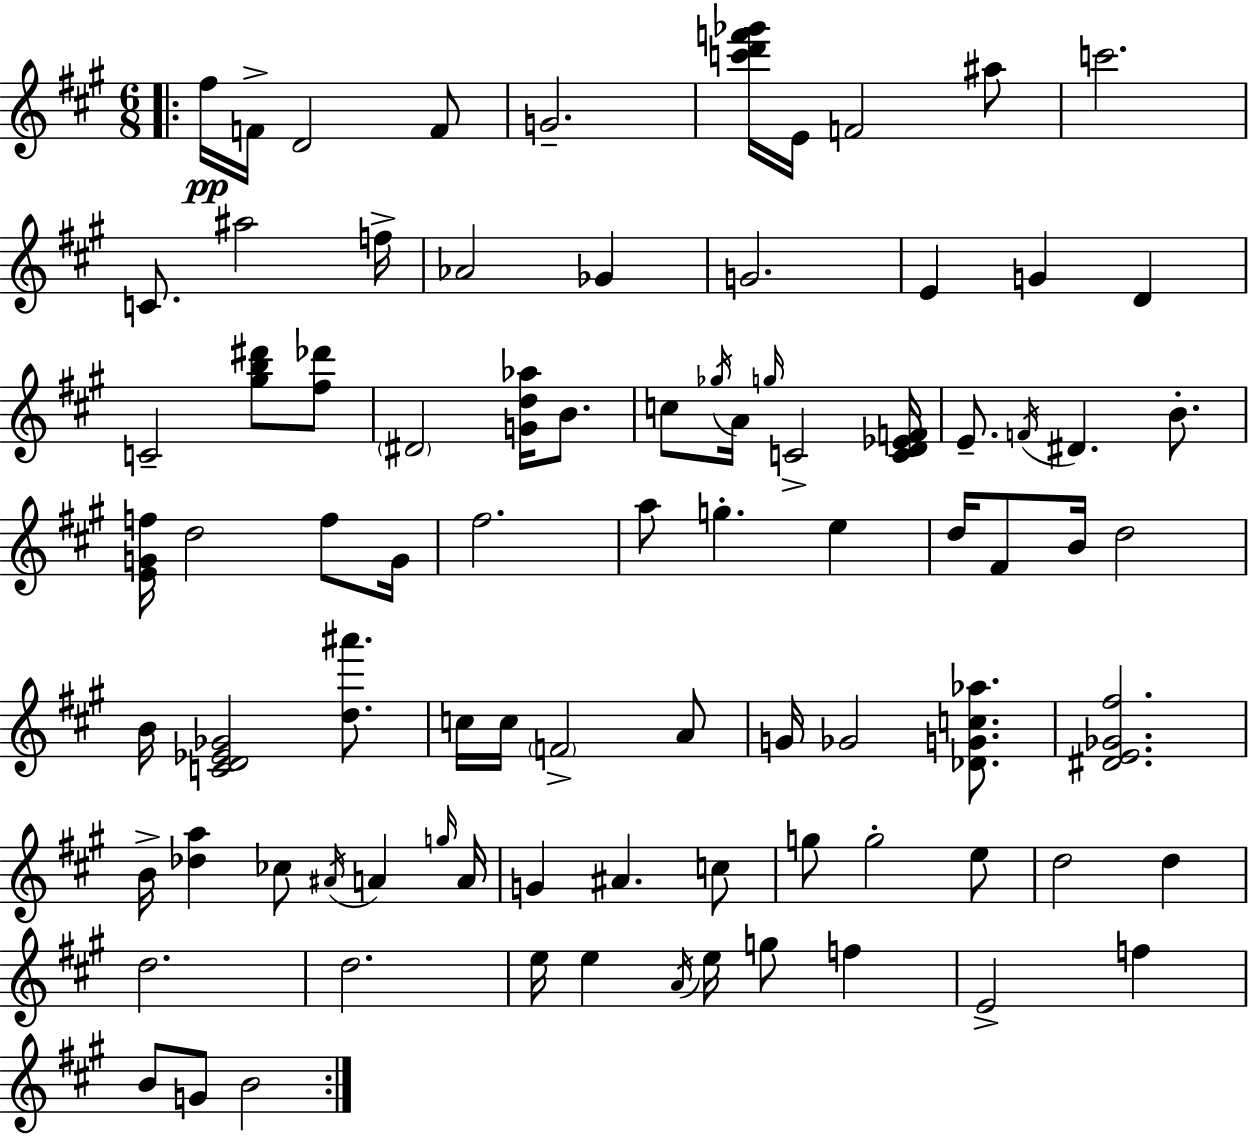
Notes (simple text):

F#5/s F4/s D4/h F4/e G4/h. [C6,D6,F6,Gb6]/s E4/s F4/h A#5/e C6/h. C4/e. A#5/h F5/s Ab4/h Gb4/q G4/h. E4/q G4/q D4/q C4/h [G#5,B5,D#6]/e [F#5,Db6]/e D#4/h [G4,D5,Ab5]/s B4/e. C5/e {Gb5/s} A4/s {G5/s} C4/h [C4,D4,Eb4,F4]/s E4/e. {F4/s} D#4/q. B4/e. [E4,G4,F5]/s D5/h F5/e G4/s F#5/h. A5/e G5/q. E5/q D5/s F#4/e B4/s D5/h B4/s [C4,D4,Eb4,Gb4]/h [D5,A#6]/e. C5/s C5/s F4/h A4/e G4/s Gb4/h [Db4,G4,C5,Ab5]/e. [D#4,E4,Gb4,F#5]/h. B4/s [Db5,A5]/q Cb5/e {A#4/s} A4/q {G5/s} A4/s G4/q A#4/q. C5/e G5/e G5/h E5/e D5/h D5/q D5/h. D5/h. E5/s E5/q {A4/s} E5/s G5/e F5/q E4/h F5/q B4/e G4/e B4/h